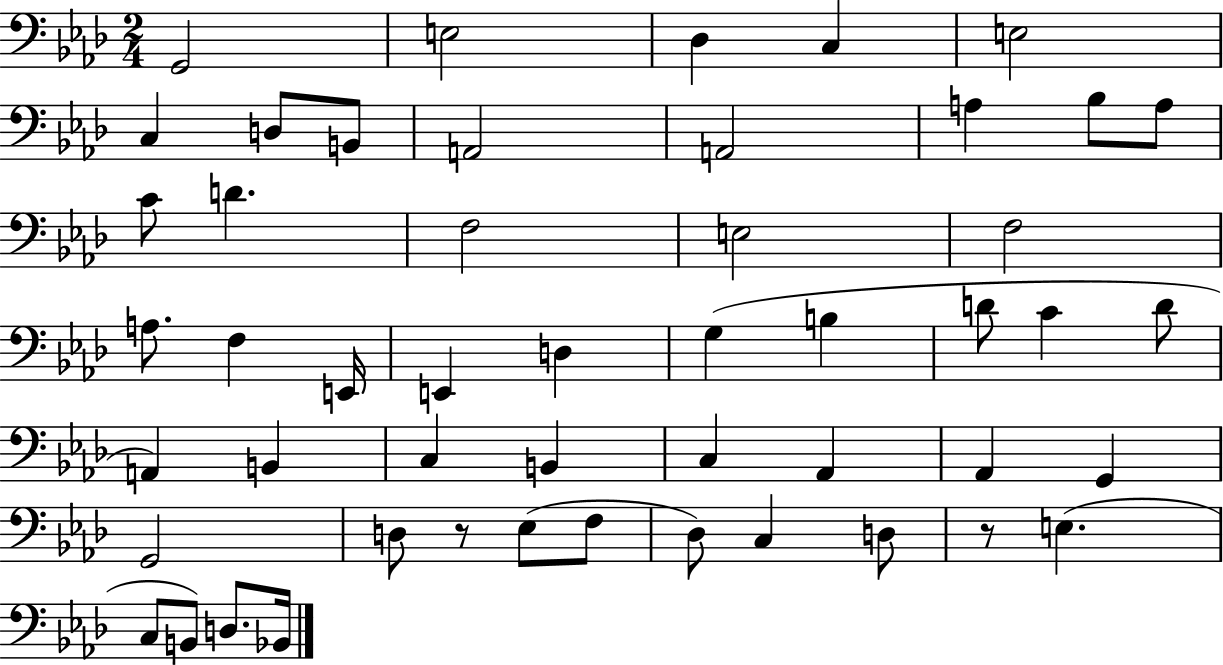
G2/h E3/h Db3/q C3/q E3/h C3/q D3/e B2/e A2/h A2/h A3/q Bb3/e A3/e C4/e D4/q. F3/h E3/h F3/h A3/e. F3/q E2/s E2/q D3/q G3/q B3/q D4/e C4/q D4/e A2/q B2/q C3/q B2/q C3/q Ab2/q Ab2/q G2/q G2/h D3/e R/e Eb3/e F3/e Db3/e C3/q D3/e R/e E3/q. C3/e B2/e D3/e. Bb2/s